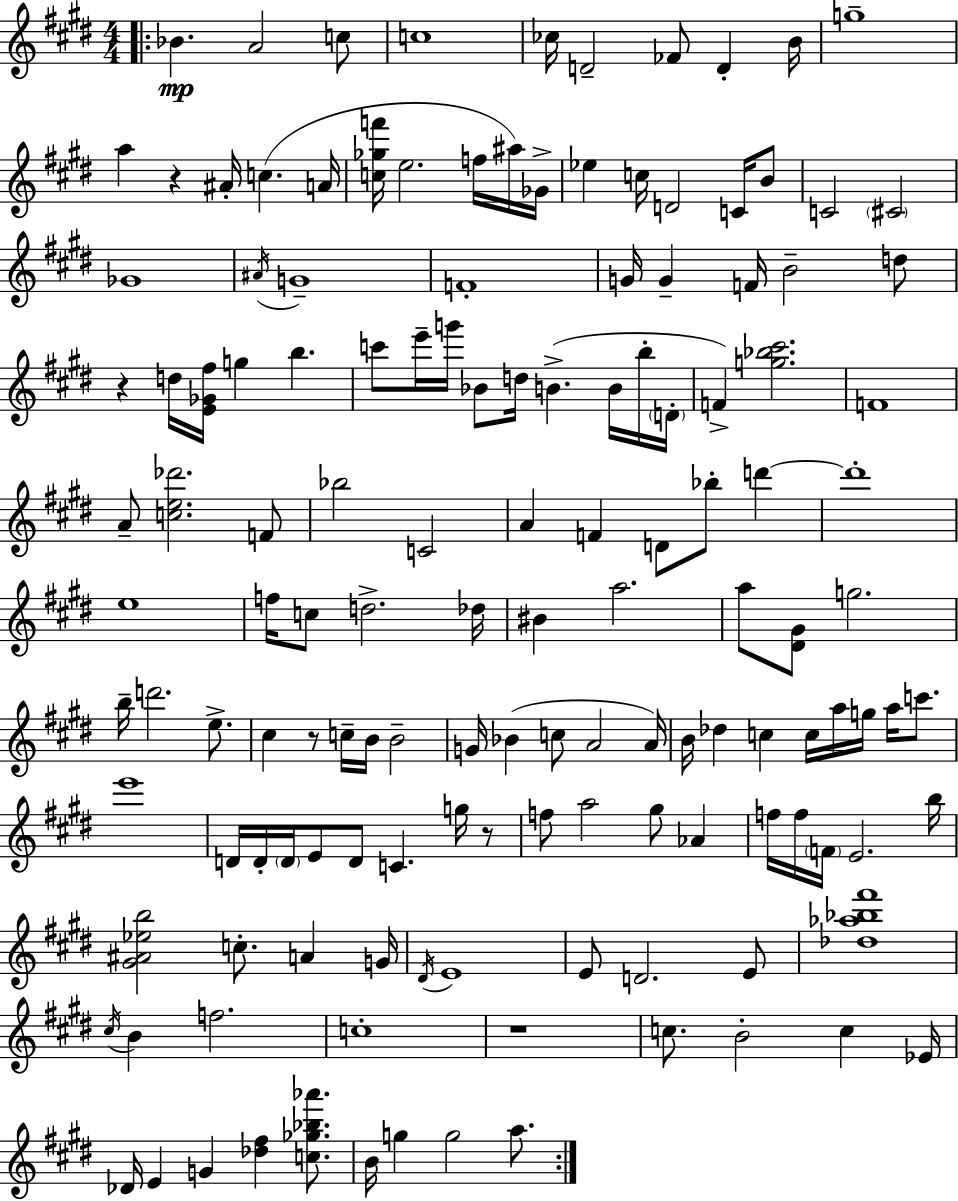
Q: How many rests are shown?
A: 5